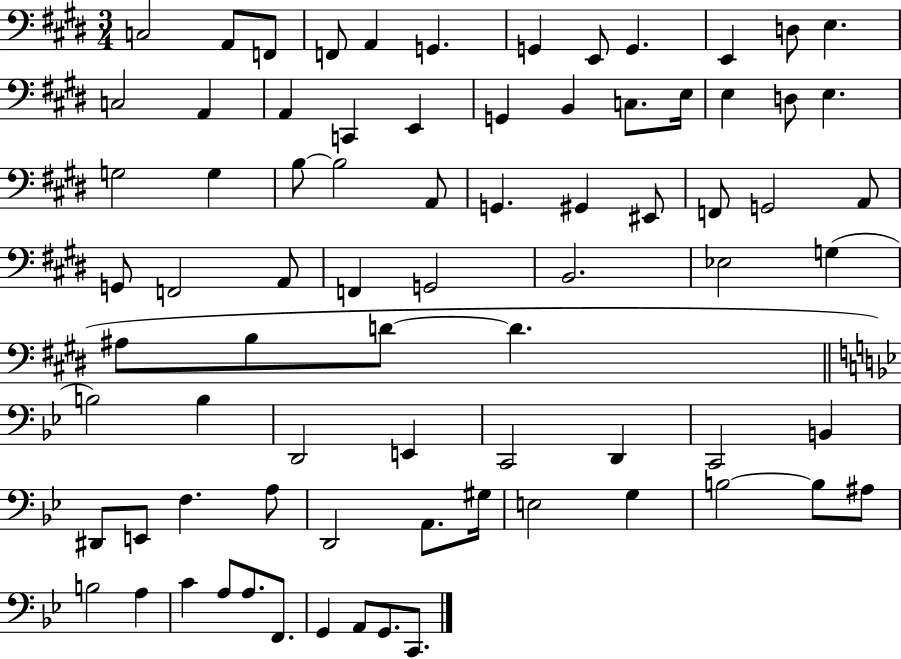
{
  \clef bass
  \numericTimeSignature
  \time 3/4
  \key e \major
  c2 a,8 f,8 | f,8 a,4 g,4. | g,4 e,8 g,4. | e,4 d8 e4. | \break c2 a,4 | a,4 c,4 e,4 | g,4 b,4 c8. e16 | e4 d8 e4. | \break g2 g4 | b8~ b2 a,8 | g,4. gis,4 eis,8 | f,8 g,2 a,8 | \break g,8 f,2 a,8 | f,4 g,2 | b,2. | ees2 g4( | \break ais8 b8 d'8~ d'4. | \bar "||" \break \key bes \major b2) b4 | d,2 e,4 | c,2 d,4 | c,2 b,4 | \break dis,8 e,8 f4. a8 | d,2 a,8. gis16 | e2 g4 | b2~ b8 ais8 | \break b2 a4 | c'4 a8 a8. f,8. | g,4 a,8 g,8. c,8. | \bar "|."
}